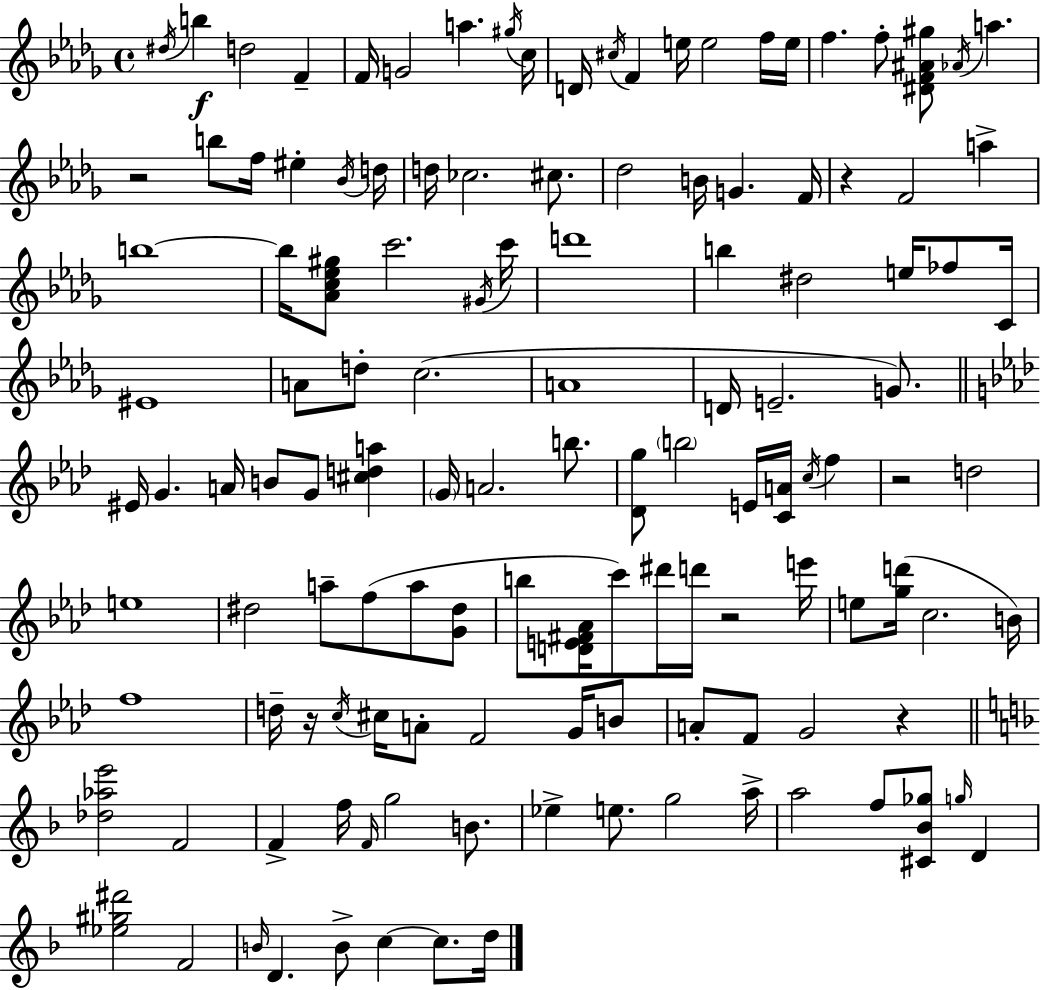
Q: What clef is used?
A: treble